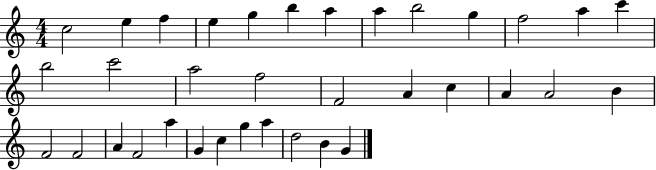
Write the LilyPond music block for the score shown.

{
  \clef treble
  \numericTimeSignature
  \time 4/4
  \key c \major
  c''2 e''4 f''4 | e''4 g''4 b''4 a''4 | a''4 b''2 g''4 | f''2 a''4 c'''4 | \break b''2 c'''2 | a''2 f''2 | f'2 a'4 c''4 | a'4 a'2 b'4 | \break f'2 f'2 | a'4 f'2 a''4 | g'4 c''4 g''4 a''4 | d''2 b'4 g'4 | \break \bar "|."
}